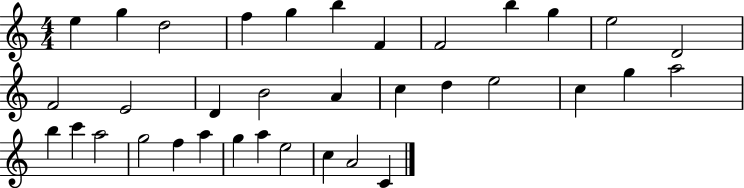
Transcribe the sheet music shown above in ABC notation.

X:1
T:
M:4/4
L:1/8
K:C
e2 g2 d4 | f2 g2 b2 F2 | F4 b2 g2 | e4 D4 |
F4 E4 | D2 B4 A2 | c2 d2 e4 | c2 g2 a4 |
b2 c'2 a4 | g4 f2 a2 | g2 a2 e4 | c2 A4 C2 |]